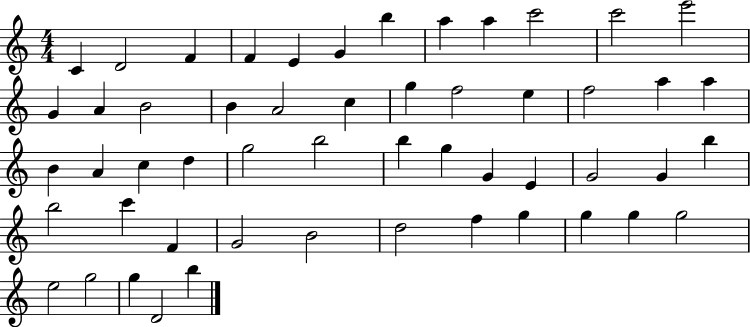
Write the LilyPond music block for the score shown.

{
  \clef treble
  \numericTimeSignature
  \time 4/4
  \key c \major
  c'4 d'2 f'4 | f'4 e'4 g'4 b''4 | a''4 a''4 c'''2 | c'''2 e'''2 | \break g'4 a'4 b'2 | b'4 a'2 c''4 | g''4 f''2 e''4 | f''2 a''4 a''4 | \break b'4 a'4 c''4 d''4 | g''2 b''2 | b''4 g''4 g'4 e'4 | g'2 g'4 b''4 | \break b''2 c'''4 f'4 | g'2 b'2 | d''2 f''4 g''4 | g''4 g''4 g''2 | \break e''2 g''2 | g''4 d'2 b''4 | \bar "|."
}